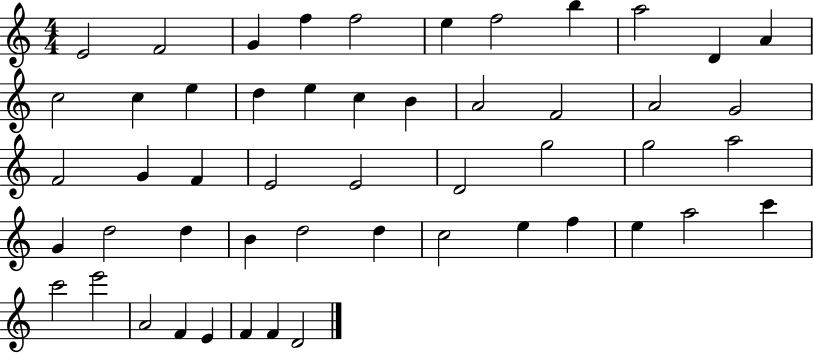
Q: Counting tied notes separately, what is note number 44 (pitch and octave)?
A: C6